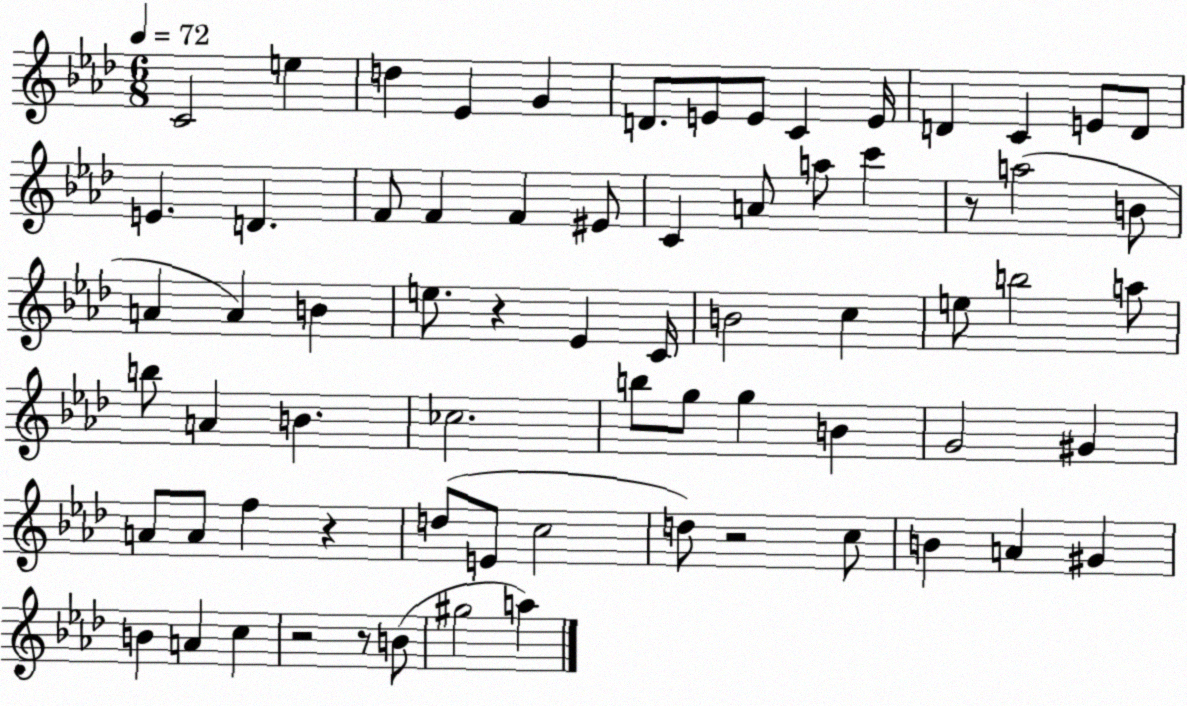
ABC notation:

X:1
T:
M:6/8
L:1/8
Q:1/4=72
K:Ab
C4 =e2 | =d2 E2 G2 | =D3/2 =E =E C2 =E/2 | =D2 C2 =E =D |
=E3 =D3 | F F2 F2 ^E | C2 =A =a c'2 | z (=a4 =B |
=A2 =A2) =B2 | =e3/2 z2 _E2 C/2 | =B4 c2 | =e =b4 =a |
=b =A2 =B3 | _c6 | =b g g2 =B2 | G4 ^G2 |
=A =A f2 z2 | (=d =E c4 | =d) z4 c | =B2 =A2 ^G2 |
=B2 =A2 c2 | z4 z (=B | ^g4 =a2) |]